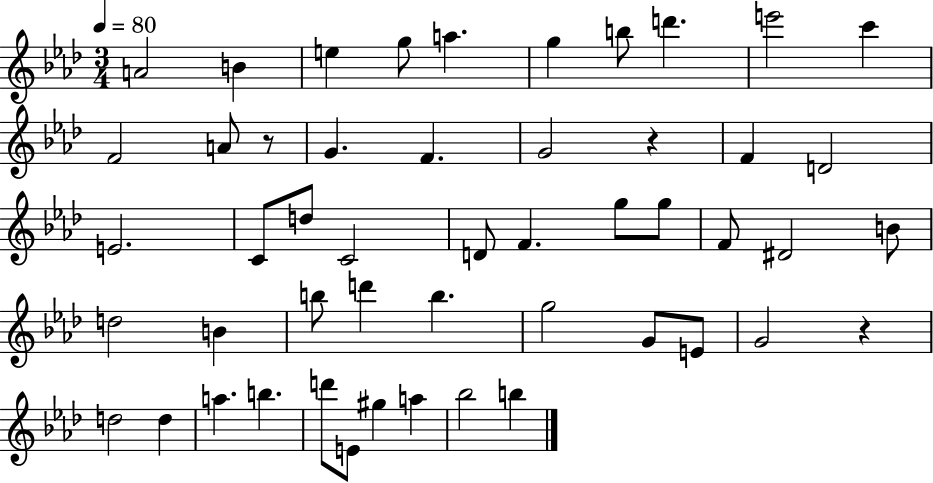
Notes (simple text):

A4/h B4/q E5/q G5/e A5/q. G5/q B5/e D6/q. E6/h C6/q F4/h A4/e R/e G4/q. F4/q. G4/h R/q F4/q D4/h E4/h. C4/e D5/e C4/h D4/e F4/q. G5/e G5/e F4/e D#4/h B4/e D5/h B4/q B5/e D6/q B5/q. G5/h G4/e E4/e G4/h R/q D5/h D5/q A5/q. B5/q. D6/e E4/e G#5/q A5/q Bb5/h B5/q